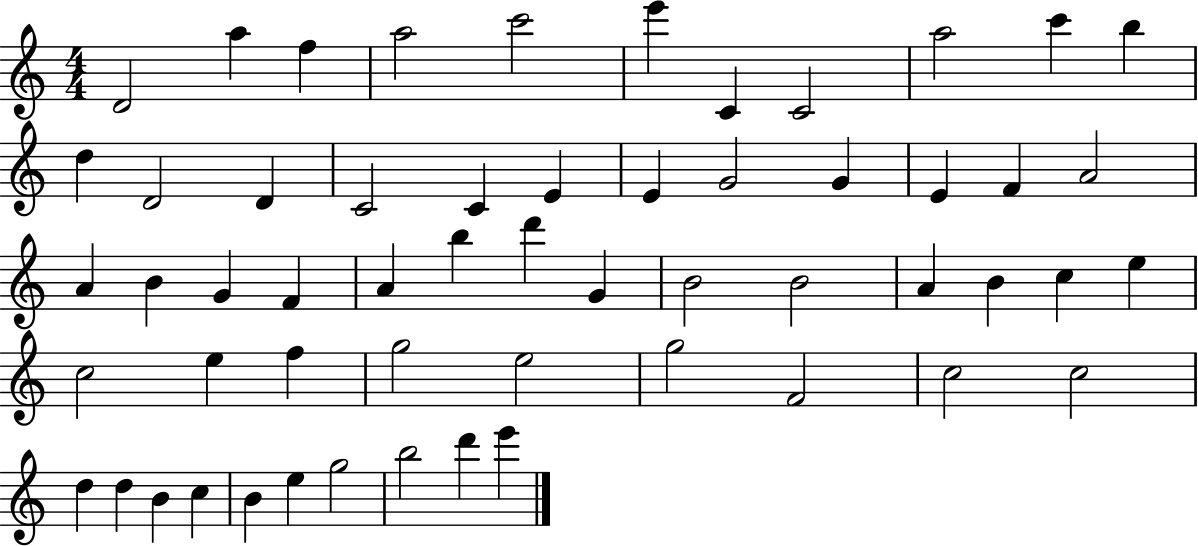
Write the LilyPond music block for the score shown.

{
  \clef treble
  \numericTimeSignature
  \time 4/4
  \key c \major
  d'2 a''4 f''4 | a''2 c'''2 | e'''4 c'4 c'2 | a''2 c'''4 b''4 | \break d''4 d'2 d'4 | c'2 c'4 e'4 | e'4 g'2 g'4 | e'4 f'4 a'2 | \break a'4 b'4 g'4 f'4 | a'4 b''4 d'''4 g'4 | b'2 b'2 | a'4 b'4 c''4 e''4 | \break c''2 e''4 f''4 | g''2 e''2 | g''2 f'2 | c''2 c''2 | \break d''4 d''4 b'4 c''4 | b'4 e''4 g''2 | b''2 d'''4 e'''4 | \bar "|."
}